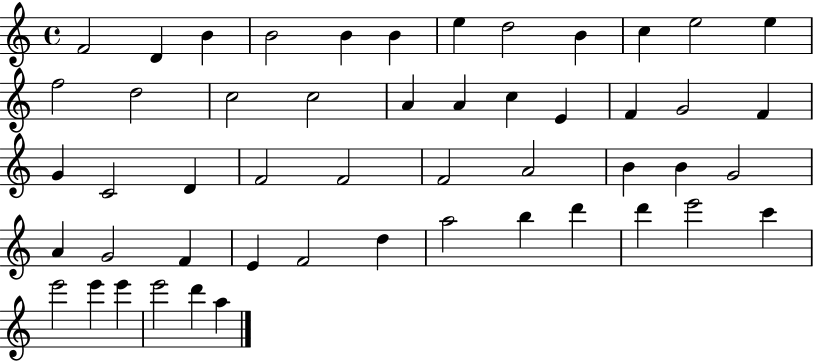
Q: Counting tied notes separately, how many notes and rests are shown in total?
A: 51